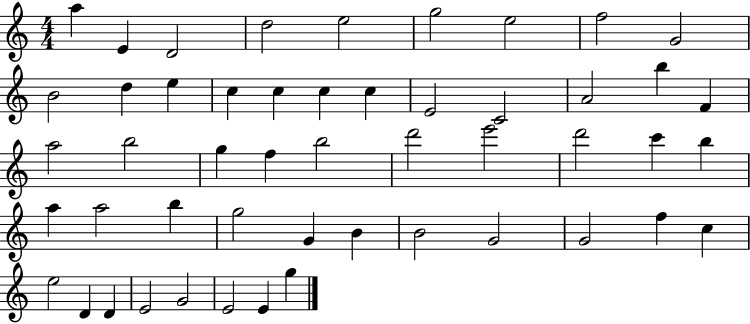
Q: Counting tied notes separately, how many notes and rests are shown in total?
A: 50